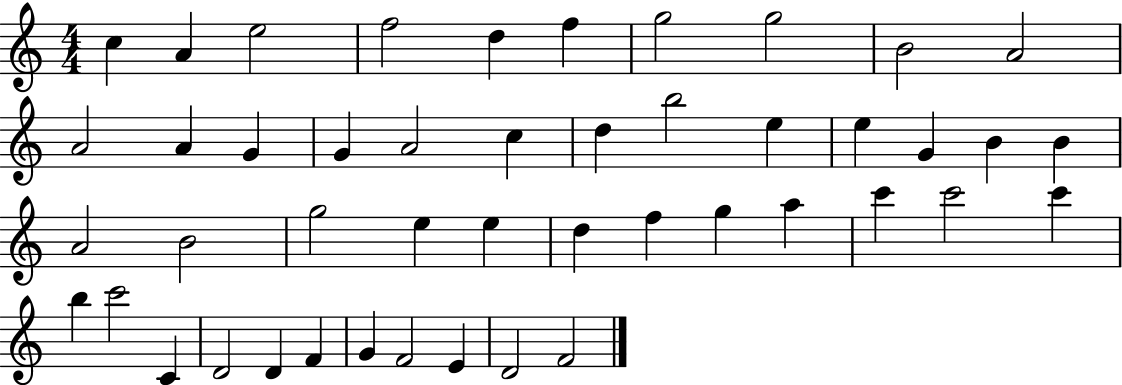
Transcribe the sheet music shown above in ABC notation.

X:1
T:
M:4/4
L:1/8
K:C
c2 A2 e4 | f4 d2 f2 | g4 g4 | B4 A4 |
A4 A2 G2 | G2 A4 c2 | d2 b4 e2 | e2 G2 B2 B2 |
A4 B4 | g4 e2 e2 | d2 f2 g2 a2 | c'2 c'4 c'2 |
b2 c'4 C2 | D4 D2 F2 | G2 F4 E2 | D4 F4 |]